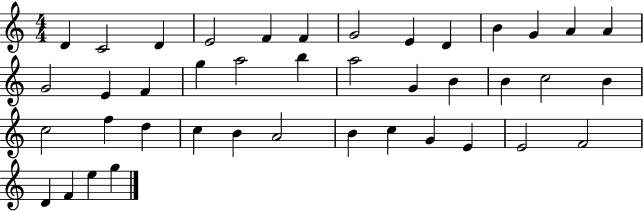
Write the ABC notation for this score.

X:1
T:
M:4/4
L:1/8
K:C
D2 C4 D2 | E4 F2 F2 | G4 E2 D2 | B2 G2 A2 A2 |
G4 E2 F2 | g2 a4 b2 | a4 G2 B2 | B2 c4 B2 |
c4 f2 d2 | c2 B2 A4 | B2 c2 G2 E2 | E4 F4 |
D2 F2 e2 g2 |]